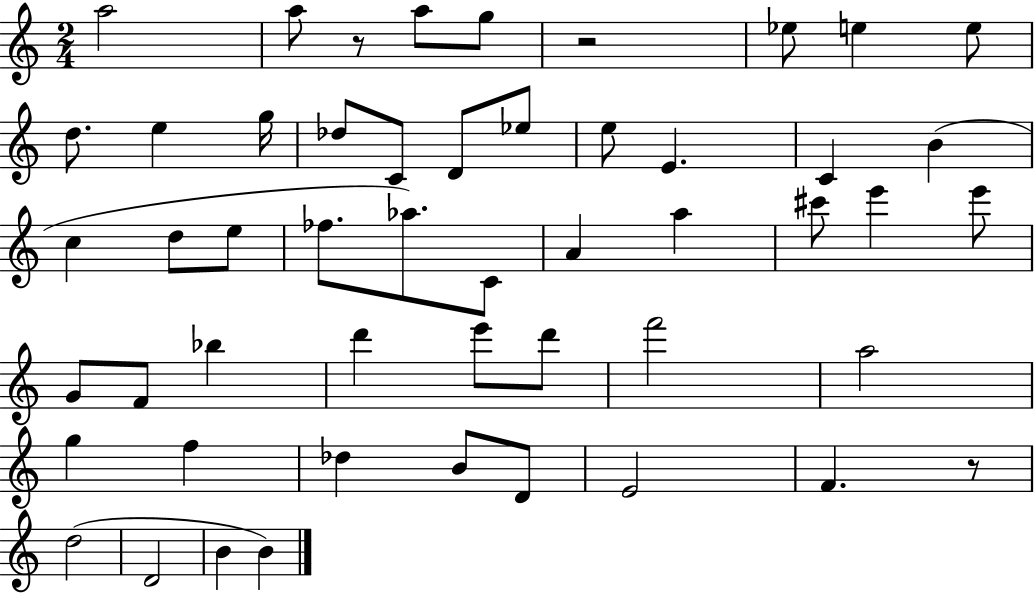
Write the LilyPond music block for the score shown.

{
  \clef treble
  \numericTimeSignature
  \time 2/4
  \key c \major
  a''2 | a''8 r8 a''8 g''8 | r2 | ees''8 e''4 e''8 | \break d''8. e''4 g''16 | des''8 c'8 d'8 ees''8 | e''8 e'4. | c'4 b'4( | \break c''4 d''8 e''8 | fes''8. aes''8.) c'8 | a'4 a''4 | cis'''8 e'''4 e'''8 | \break g'8 f'8 bes''4 | d'''4 e'''8 d'''8 | f'''2 | a''2 | \break g''4 f''4 | des''4 b'8 d'8 | e'2 | f'4. r8 | \break d''2( | d'2 | b'4 b'4) | \bar "|."
}